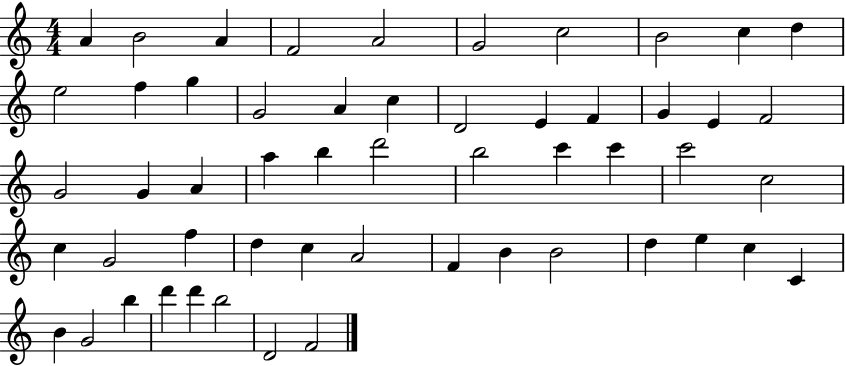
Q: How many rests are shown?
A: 0